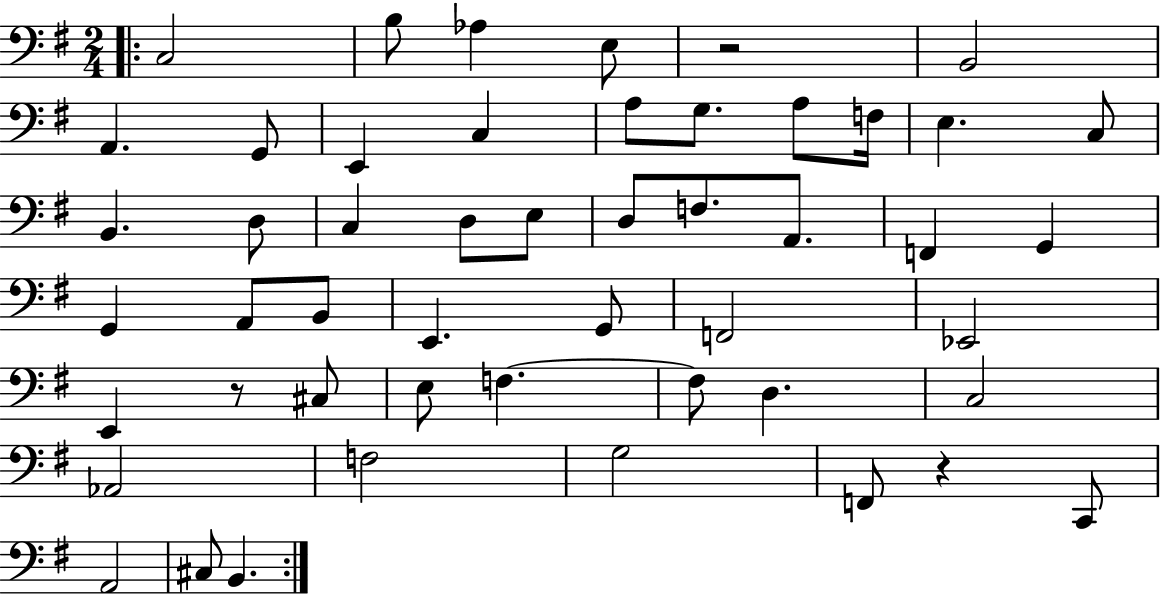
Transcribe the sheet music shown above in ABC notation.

X:1
T:
M:2/4
L:1/8
K:G clef=bass
|: C,4 | B, _A,2 E, | z4 | B,,4 |
A,,3 G,, | E,,2 C,2 | A, G,3/2 A, =F,/2 | E,3 C, |
B,,3 D, | C,2 D, E, | D, =F,3/2 A,,3/2 | =F,,2 G,,2 |
G,,2 A,, B,, | E,,3 G,, | =F,,4 | _E,,4 |
E,,2 z ^C, | E, =F,3- | =F, D,3 | C,4 |
_A,,4 | =F,4 | G,4 | =F,, z2 C,, |
A,,4 | ^C, B,,3 :|